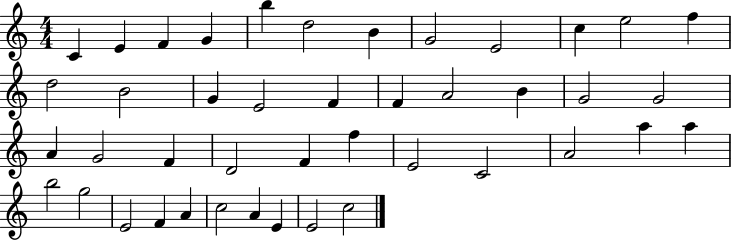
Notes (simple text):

C4/q E4/q F4/q G4/q B5/q D5/h B4/q G4/h E4/h C5/q E5/h F5/q D5/h B4/h G4/q E4/h F4/q F4/q A4/h B4/q G4/h G4/h A4/q G4/h F4/q D4/h F4/q F5/q E4/h C4/h A4/h A5/q A5/q B5/h G5/h E4/h F4/q A4/q C5/h A4/q E4/q E4/h C5/h